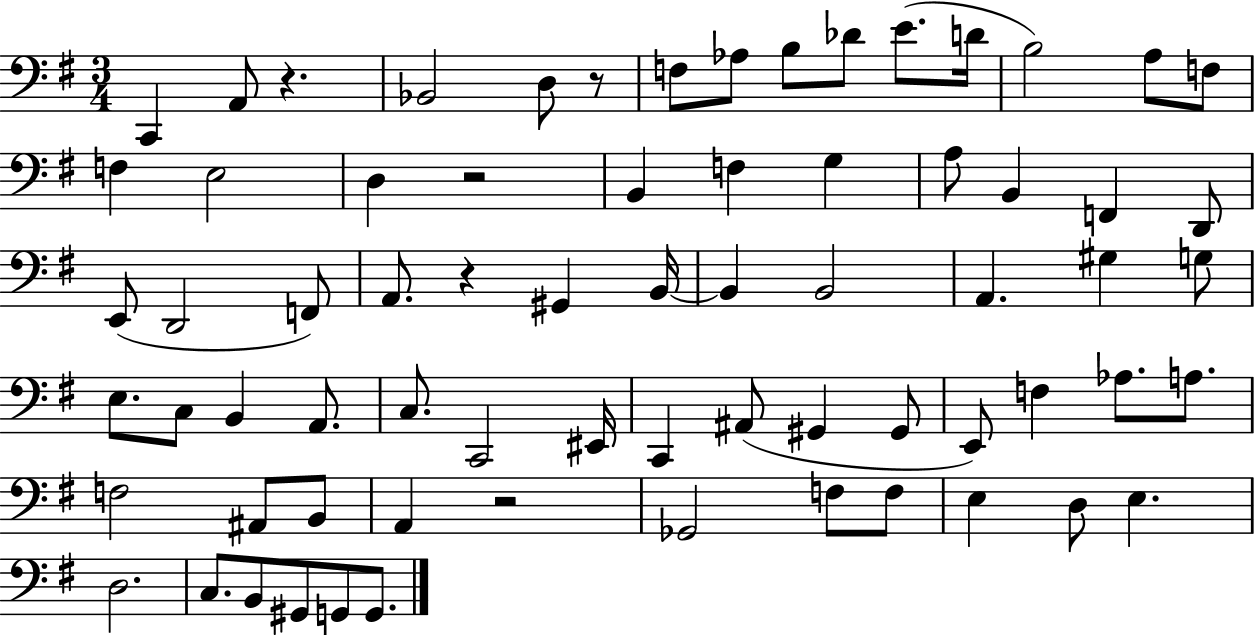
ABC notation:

X:1
T:
M:3/4
L:1/8
K:G clef=bass
C,,2 A,, z3 | _B,,4 D, z | =F, _A, B, _D (E3/2 =D/2 | B,4) A, =F, |
=F,2 E,4 | D,2 z4 | B,,2 =F,2 G,2 | A, B,,2 =F,,2 D,, |
(E,, D,,4 =F,,) | A,,3/2 z2 ^G,,2 B,,/2- | B,,2 B,,4 | A,,3 ^G,2 =G, |
E,3/2 C, B,,2 A,,3/2 | C,3/2 C,,4 ^E,,/2 | C,,2 (^A,, ^G,,2 ^G,, | E,,) =F,2 _A,3/2 =A,3/2 |
=F,4 ^A,, B,, | A,,2 z4 | _G,,4 =F, =F, | E,2 D, E,3 |
D,6 | C,3/2 B,, ^G,, =G,, =G,,3/2 |]